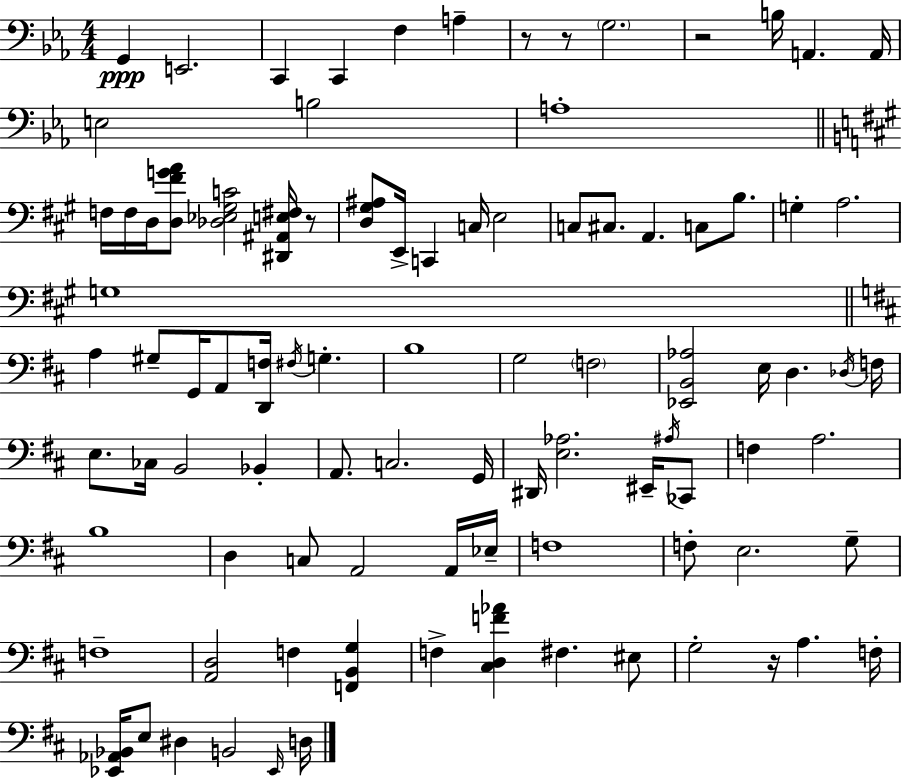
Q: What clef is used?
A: bass